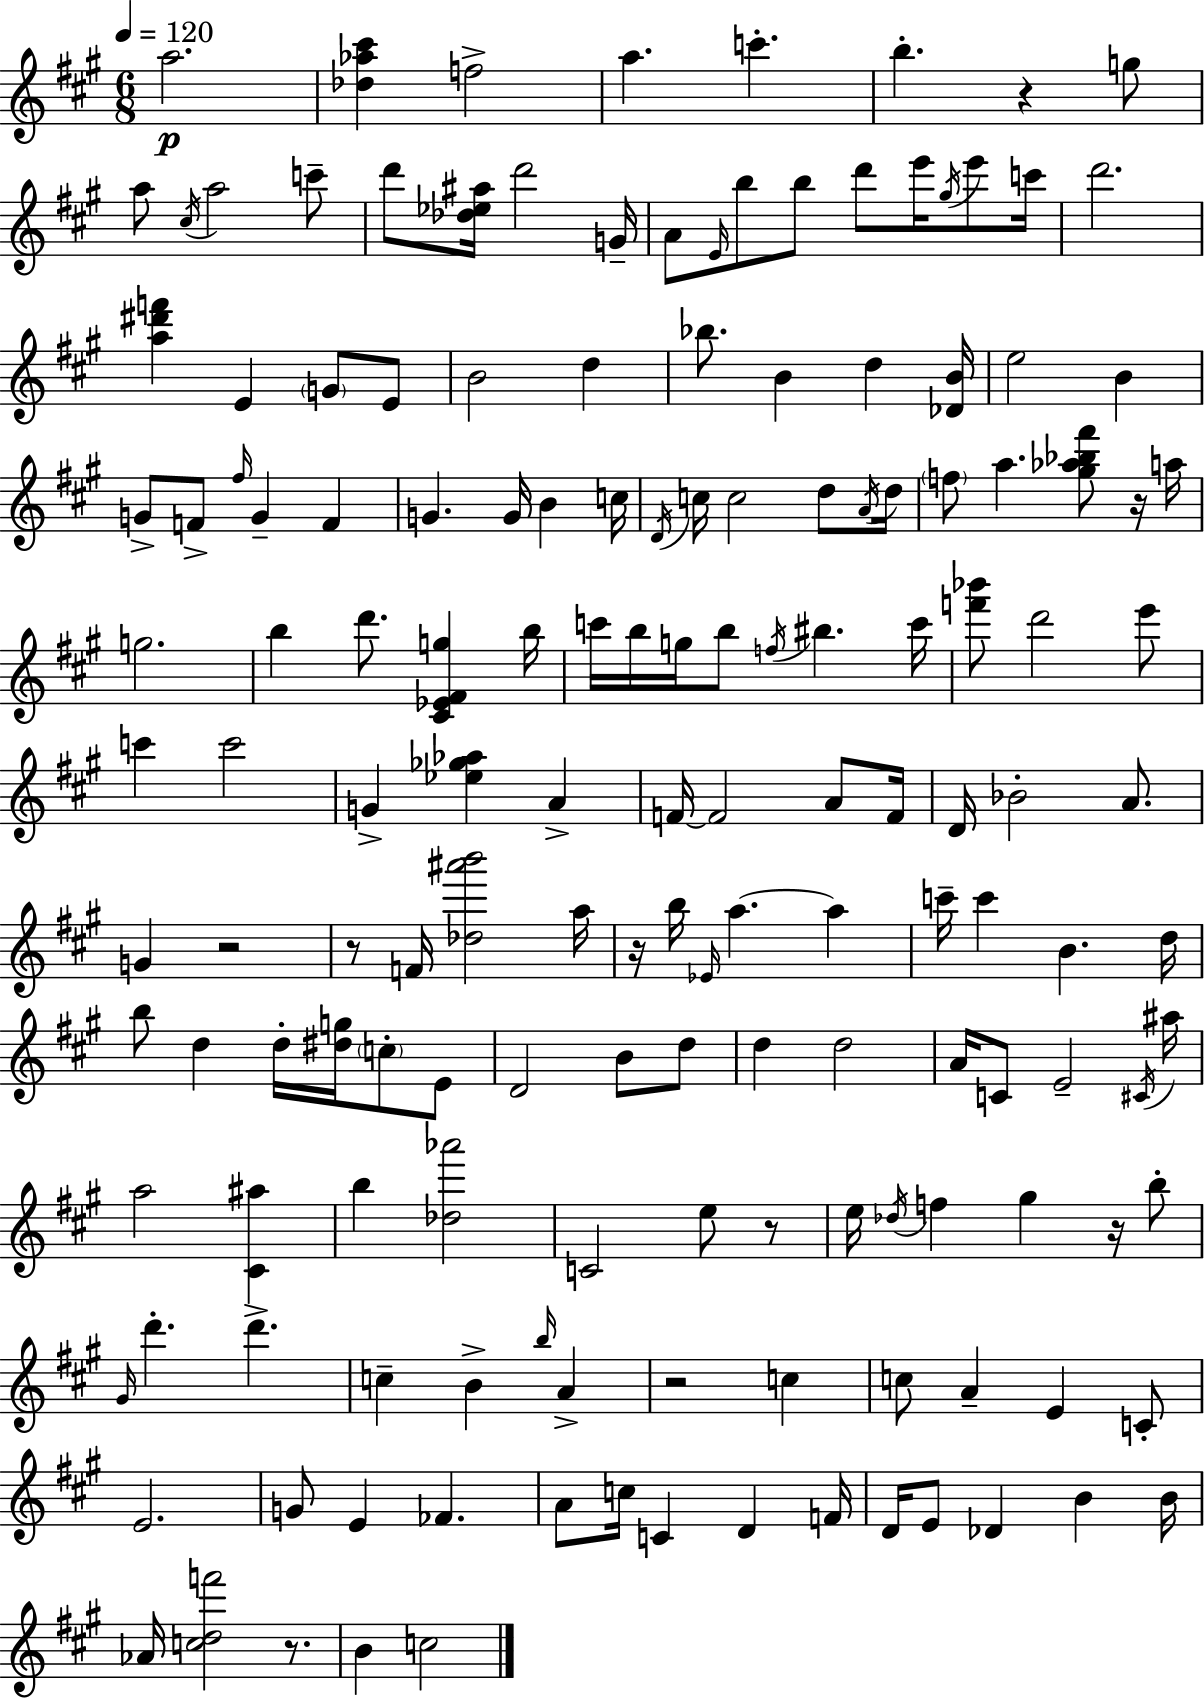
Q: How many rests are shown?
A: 9